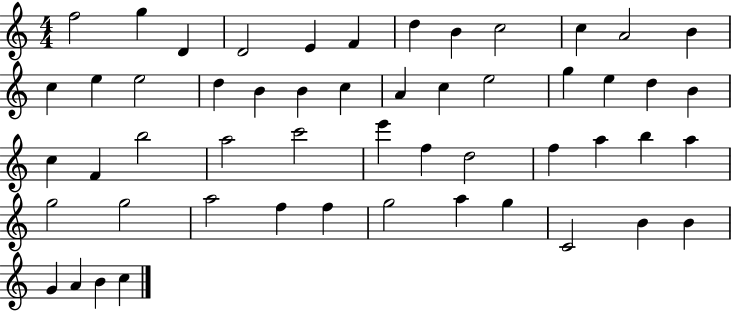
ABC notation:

X:1
T:
M:4/4
L:1/8
K:C
f4 g2 D2 | D4 E2 F2 | d2 B2 c4 | c2 A4 B2 |
c2 e2 e4 | d2 B2 B2 c2 | A2 c2 e4 | g2 e2 d2 B2 |
c2 F2 b4 | a4 c'4 | e'2 f2 d4 | f2 a2 b2 a2 |
g4 g4 | a4 f2 f2 | g4 a2 g2 | C4 B2 B2 |
G2 A2 B2 c2 |]